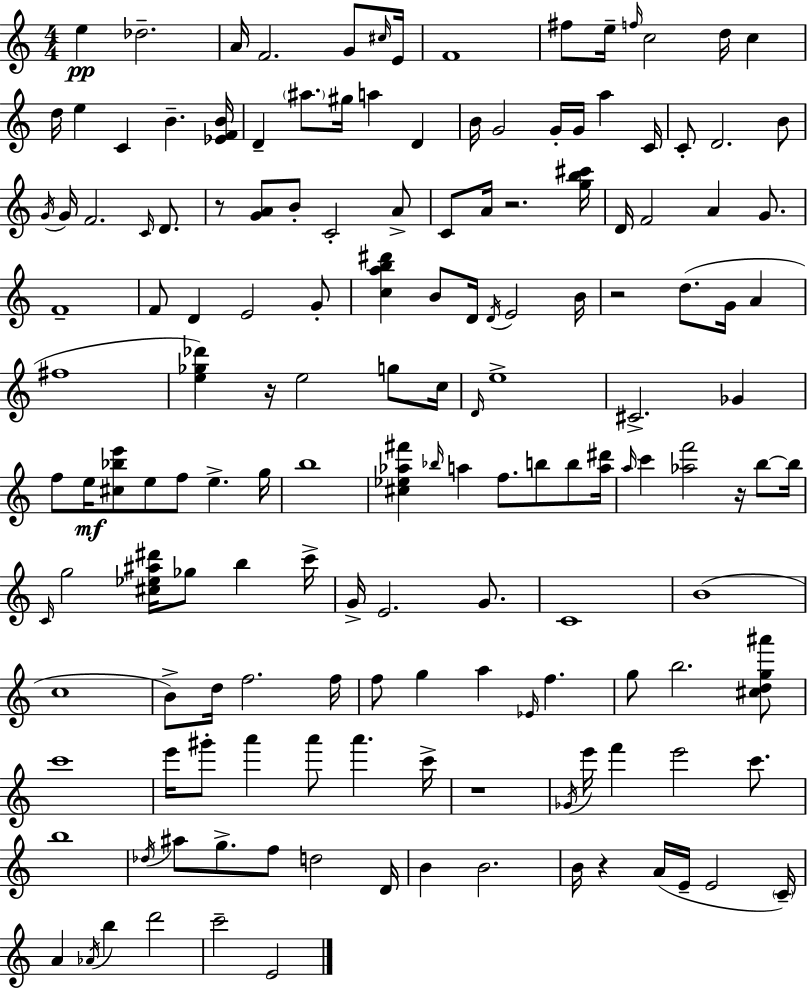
{
  \clef treble
  \numericTimeSignature
  \time 4/4
  \key a \minor
  e''4\pp des''2.-- | a'16 f'2. g'8 \grace { cis''16 } e'16 | f'1 | fis''8 e''16-- \grace { f''16 } c''2 d''16 c''4 | \break d''16 e''4 c'4 b'4.-- <ees' f' b'>16 | d'4-- \parenthesize ais''8. gis''16 a''4 d'4 | b'16 g'2 g'16-. g'16 a''4 c'16 | c'8-. d'2. b'8 | \break \acciaccatura { g'16 } g'16 f'2. \grace { c'16 } d'8. | r8 <g' a'>8 b'8-. c'2-. a'8-> | c'8 a'16 r2. <g'' b'' cis'''>16 | d'16 f'2 a'4 g'8. | \break f'1-- | f'8 d'4 e'2 g'8-. | <c'' a'' b'' dis'''>4 b'8 d'16 \acciaccatura { d'16 } e'2 b'16 | r2 d''8.( g'16 a'4 | \break fis''1 | <e'' ges'' des'''>4) r16 e''2 g''8 c''16 | \grace { d'16 } e''1-> | cis'2.-> ges'4 | \break f''8 e''16\mf <cis'' bes'' e'''>8 e''8 f''8 e''4.-> g''16 | b''1 | <cis'' ees'' aes'' fis'''>4 \grace { bes''16 } a''4 f''8. b''8 b''8 <a'' dis'''>16 | \grace { a''16 } c'''4 <aes'' f'''>2 r16 b''8~ b''16 | \break \grace { c'16 } g''2 <cis'' ees'' ais'' dis'''>16 ges''8 b''4 c'''16-> | g'16-> e'2. g'8. | c'1 | b'1( | \break c''1 | b'8->) d''16 f''2. f''16 | f''8 g''4 a''4 \grace { ees'16 } f''4. | g''8 b''2. <cis'' d'' g'' ais'''>8 | \break c'''1 | e'''16 gis'''8-. a'''4 a'''8 a'''4. c'''16-> | r1 | \acciaccatura { ges'16 } e'''16 f'''4 e'''2 c'''8. | \break b''1 | \acciaccatura { des''16 } ais''8 g''8.-> f''8 d''2 d'16 | b'4 b'2. | b'16 r4 a'16( e'16-- e'2 \parenthesize c'16--) | \break a'4 \acciaccatura { aes'16 } b''4 d'''2 | c'''2-- e'2 | \bar "|."
}